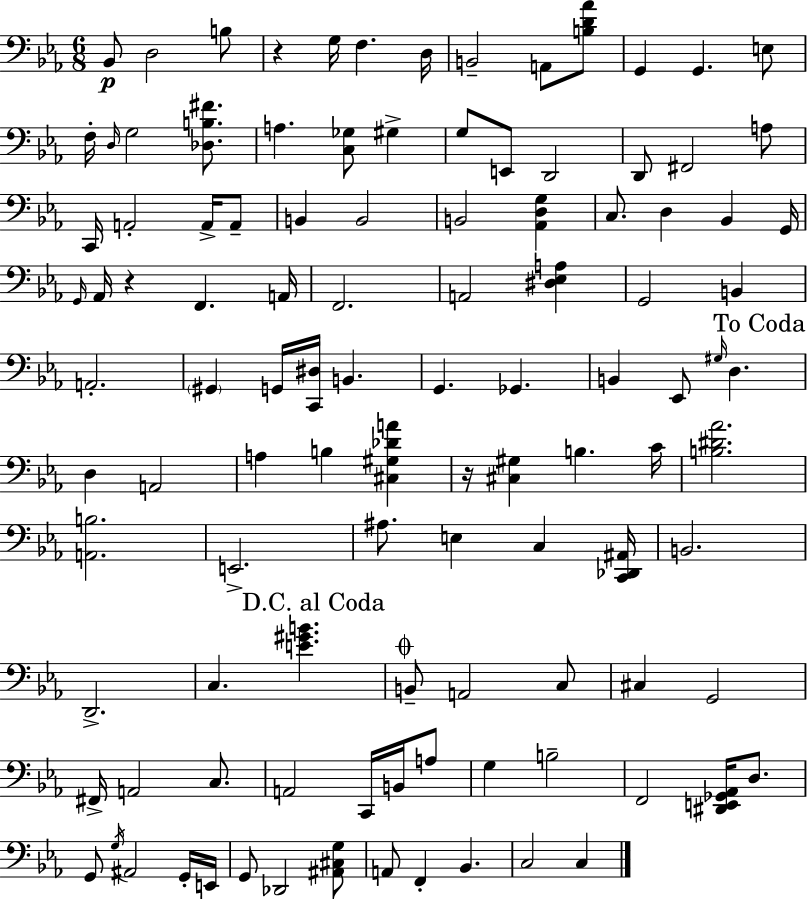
{
  \clef bass
  \numericTimeSignature
  \time 6/8
  \key ees \major
  bes,8\p d2 b8 | r4 g16 f4. d16 | b,2-- a,8 <b d' aes'>8 | g,4 g,4. e8 | \break f16-. \grace { d16 } g2 <des b fis'>8. | a4. <c ges>8 gis4-> | g8 e,8 d,2 | d,8 fis,2 a8 | \break c,16 a,2-. a,16-> a,8-- | b,4 b,2 | b,2 <aes, d g>4 | c8. d4 bes,4 g,16 | \break \grace { g,16 } aes,16 r4 f,4. a,16 | f,2. | a,2 <dis ees a>4 | g,2 b,4 | \break a,2.-. | \parenthesize gis,4 g,16 <c, dis>16 b,4. | g,4. ges,4. | b,4 ees,8 \grace { gis16 } d4. | \break \once \override Score.RehearsalMark.break-visibility = #begin-of-line-invisible \once \override Score.RehearsalMark.self-alignment-X = #RIGHT \mark "To Coda" d4 a,2 | a4 b4 <cis gis des' a'>4 | r16 <cis gis>4 b4. c'16 | <b dis' aes'>2. | \break <a, b>2. | e,2.-> | ais8. e4 c4 <c, des, ais,>16 | b,2. | \break d,2.-> | c4. <e' gis' b'>4. | \once \override Score.RehearsalMark.break-visibility = #begin-of-line-invisible \once \override Score.RehearsalMark.self-alignment-X = #RIGHT \mark "D.C. al Coda" <>^\markup { \musicglyph "scripts.coda" } b,8-- a,2 c8 | cis4 g,2 | \break fis,16-> a,2 c8. | a,2 c,16 b,16 a8 | g4 b2-- | f,2 <dis, e, ges, aes,>16 d8. | \break g,8 \acciaccatura { g16 } ais,2 g,16-. e,16 | g,8 des,2 <ais, cis g>8 | a,8 f,4-. bes,4. | c2 c4 | \break \bar "|."
}